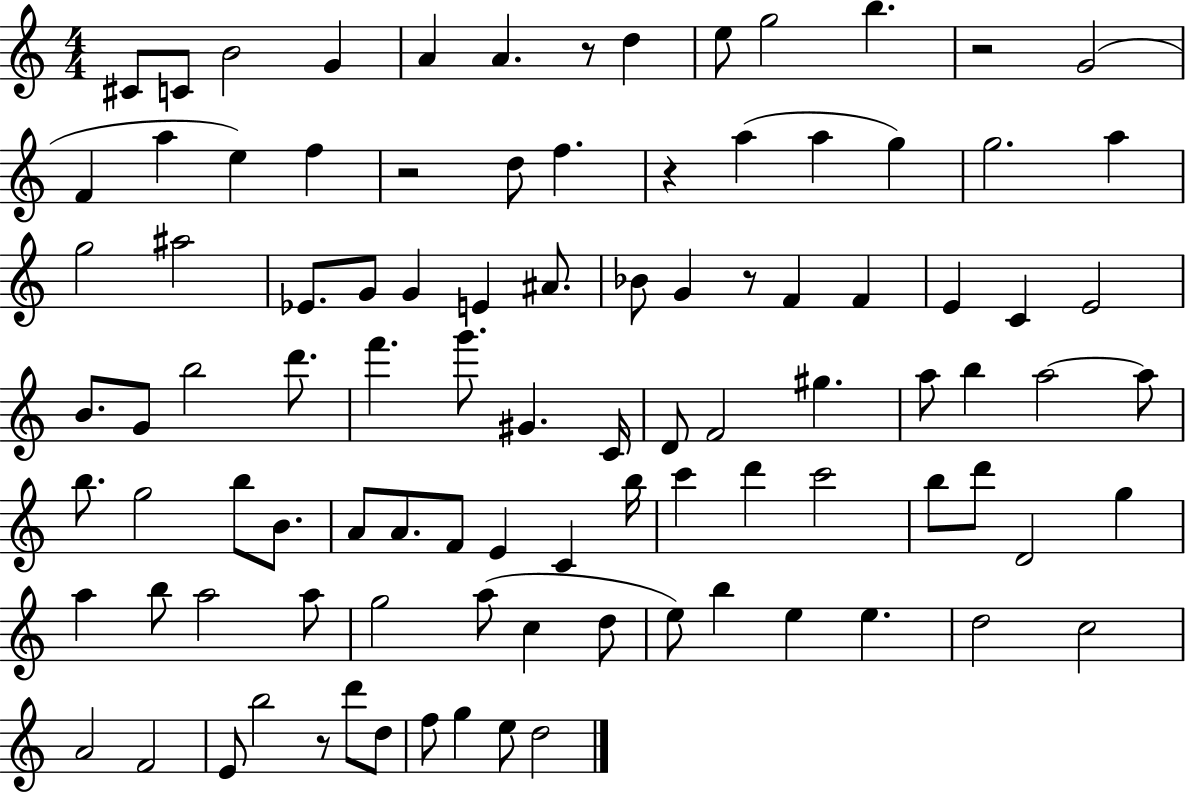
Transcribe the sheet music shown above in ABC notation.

X:1
T:
M:4/4
L:1/8
K:C
^C =C B4 G2 | A2 A3 z d2 | e g4 b3 | z4 (G4 |
F2 a2 e2) f2 | z4 d f3 | z2 (a2 a2 g2) | g6 a2 |
g4 ^a4 | _E3/2 G G2 =E2 ^A3/2 | _B G2 z F2 F2 | E2 C2 E4 |
B3/2 G b4 d'3/2 | f'3 g'3/2 ^G3 C/2 | D F4 ^g3 | a b2 a4- a |
b3/2 g4 b B3/2 | A A3/2 F E2 C2 b/2 | c'2 d'2 c'4 | b d' D4 g2 |
a2 b a4 a | g4 (a c2 d | e) b2 e2 e3 | d4 c4 |
A4 F4 | E b4 z d' d | f g2 e d4 |]